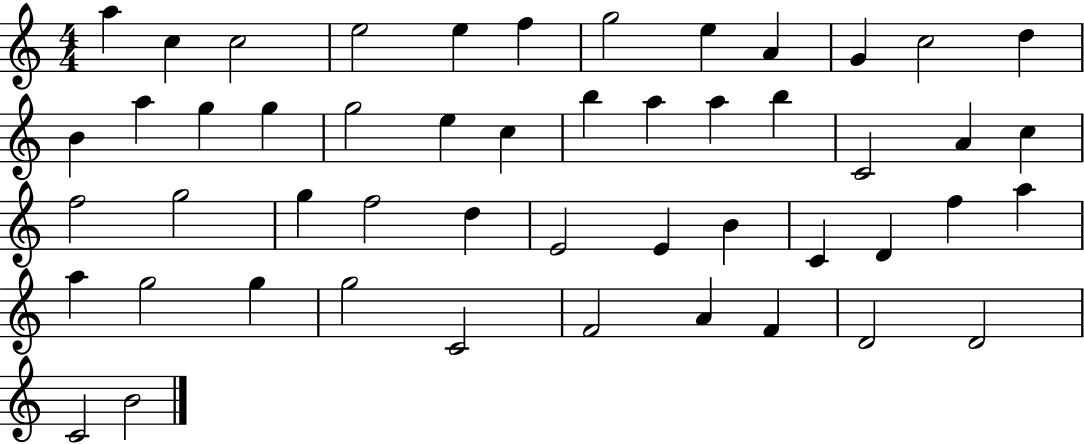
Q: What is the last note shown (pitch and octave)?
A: B4